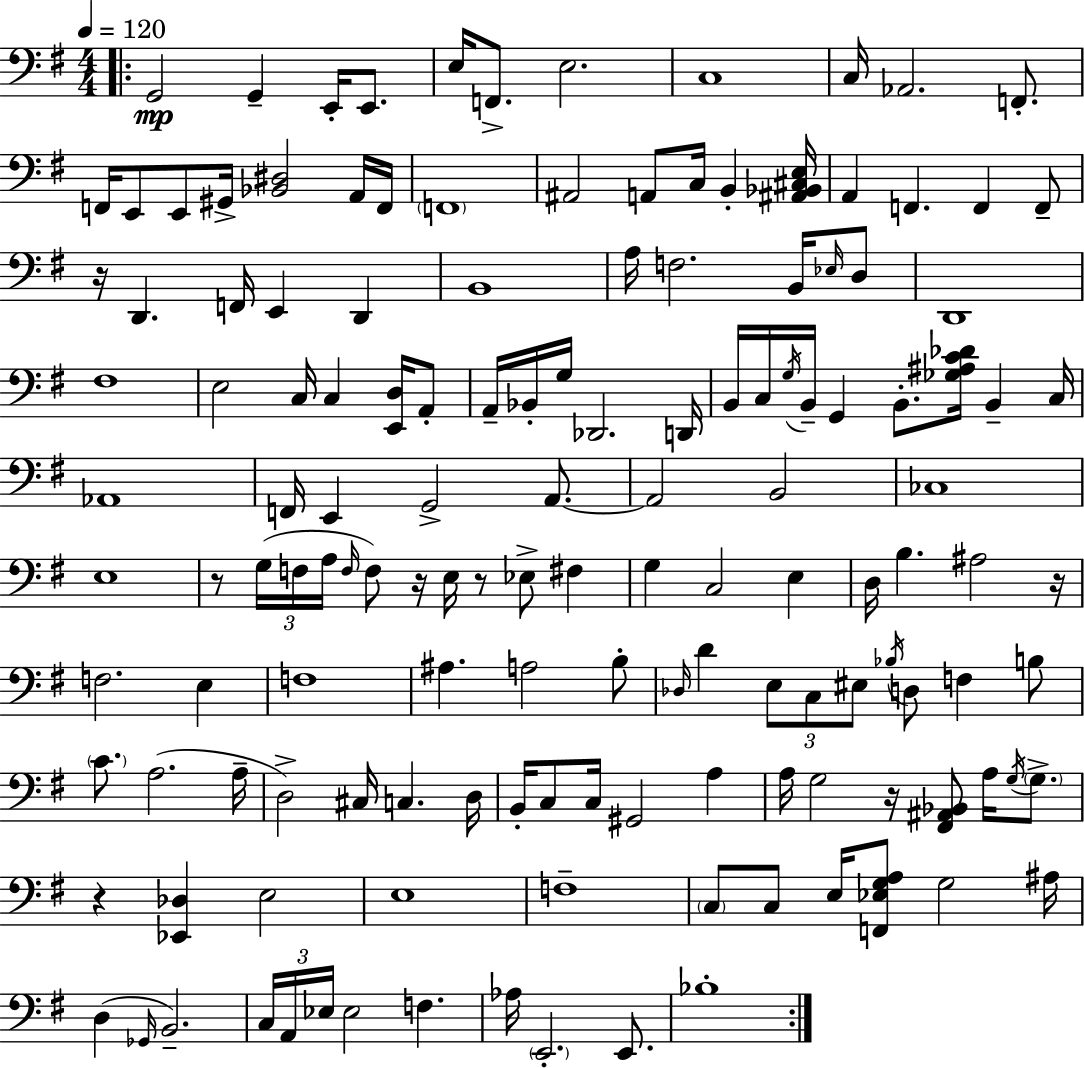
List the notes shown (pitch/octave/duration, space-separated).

G2/h G2/q E2/s E2/e. E3/s F2/e. E3/h. C3/w C3/s Ab2/h. F2/e. F2/s E2/e E2/e G#2/s [Bb2,D#3]/h A2/s F2/s F2/w A#2/h A2/e C3/s B2/q [A#2,Bb2,C#3,E3]/s A2/q F2/q. F2/q F2/e R/s D2/q. F2/s E2/q D2/q B2/w A3/s F3/h. B2/s {Eb3/s} D3/e D2/w F#3/w E3/h C3/s C3/q [E2,D3]/s A2/e A2/s Bb2/s G3/s Db2/h. D2/s B2/s C3/s {G3/s} B2/s G2/q B2/e. [Gb3,A#3,C4,Db4]/s B2/q C3/s Ab2/w F2/s E2/q G2/h A2/e. A2/h B2/h Cb3/w E3/w R/e 3(G3/s F3/s A3/s) {F3/s} F3/e R/s E3/s R/e Eb3/e F#3/q G3/q C3/h E3/q D3/s B3/q. A#3/h R/s F3/h. E3/q F3/w A#3/q. A3/h B3/e {Db3/s} D4/q 3(E3/e C3/e E#3/e) {Bb3/s} D3/e F3/q B3/e C4/e. A3/h. A3/s D3/h C#3/s C3/q. D3/s B2/s C3/e C3/s G#2/h A3/q A3/s G3/h R/s [F#2,A#2,Bb2]/e A3/s {G3/s} G3/e. R/q [Eb2,Db3]/q E3/h E3/w F3/w C3/e C3/e E3/s [F2,Eb3,G3,A3]/e G3/h A#3/s D3/q {Gb2/s} B2/h. 3(C3/s A2/s Eb3/s) Eb3/h F3/q. Ab3/s E2/h. E2/e. Bb3/w